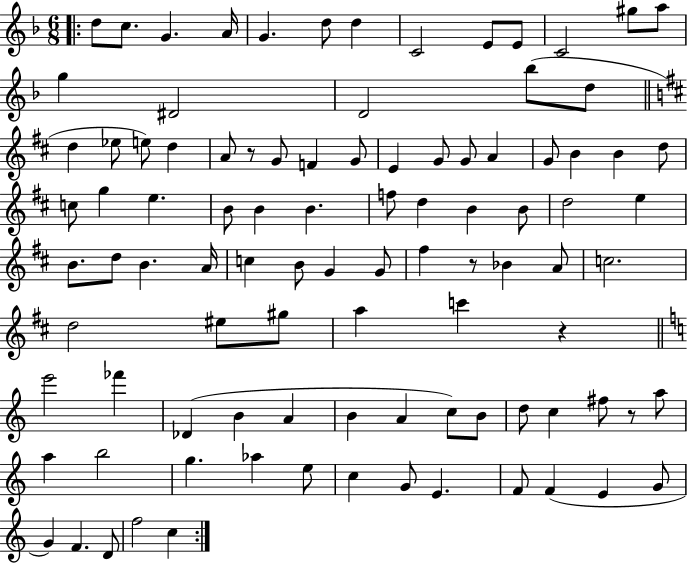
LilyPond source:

{
  \clef treble
  \numericTimeSignature
  \time 6/8
  \key f \major
  \repeat volta 2 { \bar ".|:" d''8 c''8. g'4. a'16 | g'4. d''8 d''4 | c'2 e'8 e'8 | c'2 gis''8 a''8 | \break g''4 dis'2 | d'2 bes''8( d''8 | \bar "||" \break \key d \major d''4 ees''8 e''8) d''4 | a'8 r8 g'8 f'4 g'8 | e'4 g'8 g'8 a'4 | g'8 b'4 b'4 d''8 | \break c''8 g''4 e''4. | b'8 b'4 b'4. | f''8 d''4 b'4 b'8 | d''2 e''4 | \break b'8. d''8 b'4. a'16 | c''4 b'8 g'4 g'8 | fis''4 r8 bes'4 a'8 | c''2. | \break d''2 eis''8 gis''8 | a''4 c'''4 r4 | \bar "||" \break \key a \minor e'''2 fes'''4 | des'4( b'4 a'4 | b'4 a'4 c''8) b'8 | d''8 c''4 fis''8 r8 a''8 | \break a''4 b''2 | g''4. aes''4 e''8 | c''4 g'8 e'4. | f'8 f'4( e'4 g'8 | \break g'4) f'4. d'8 | f''2 c''4 | }
}